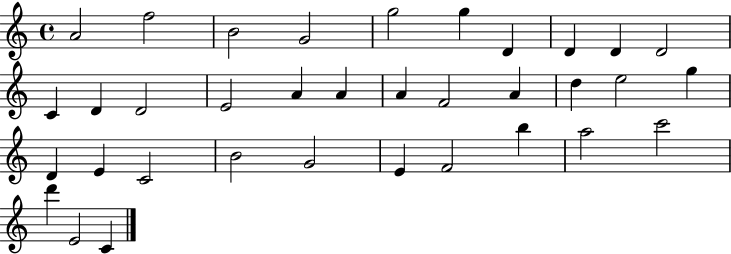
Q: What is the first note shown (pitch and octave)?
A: A4